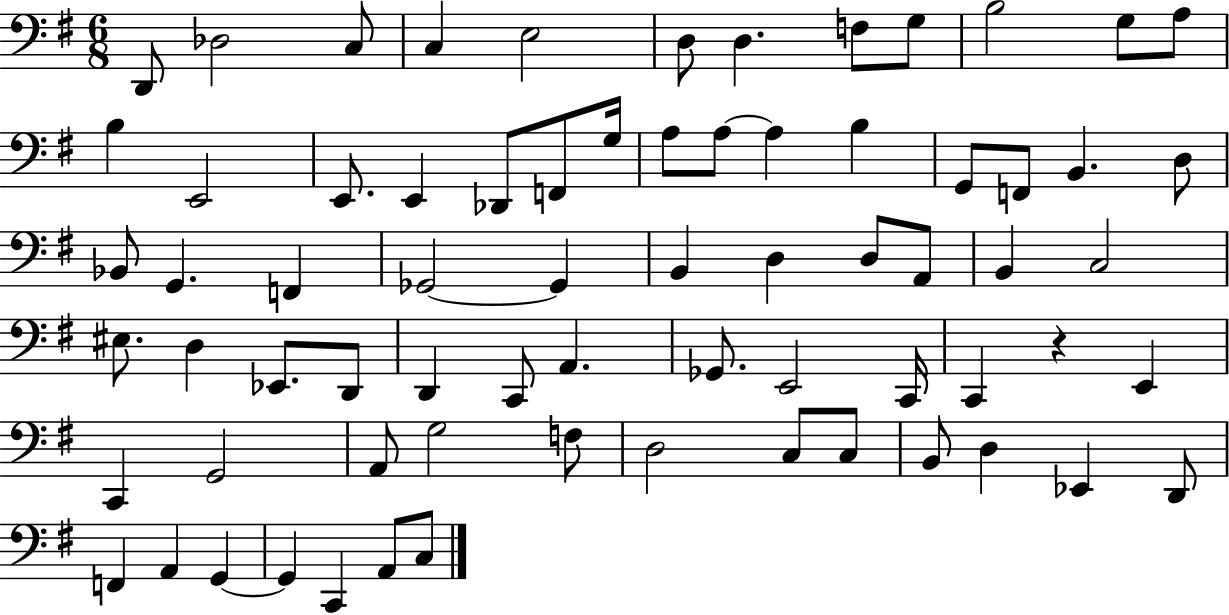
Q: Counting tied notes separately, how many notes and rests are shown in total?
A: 70